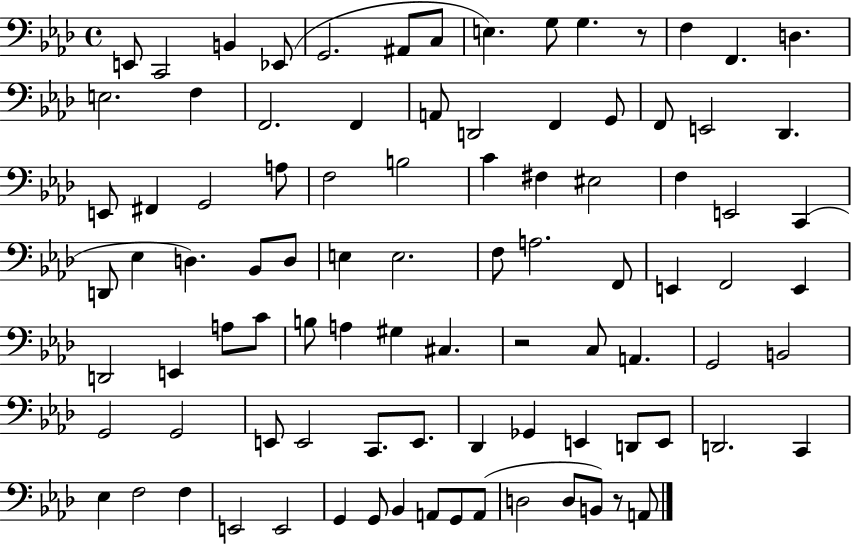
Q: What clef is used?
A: bass